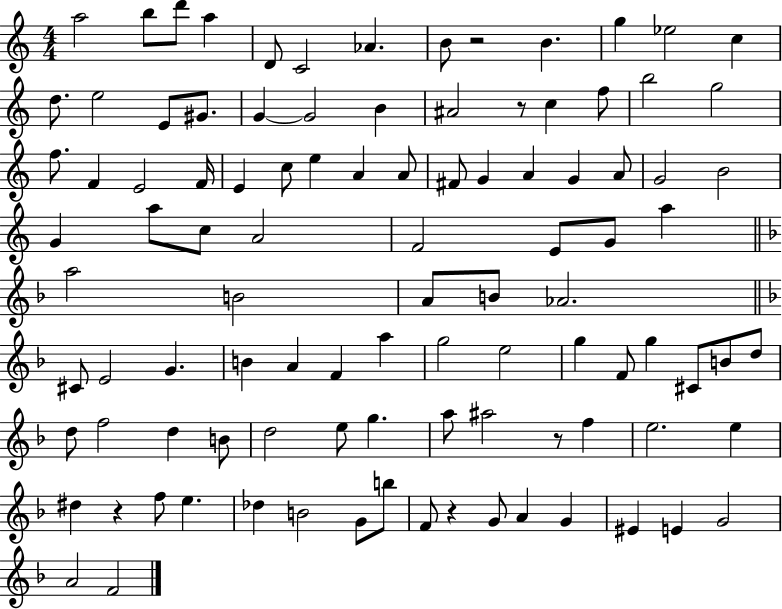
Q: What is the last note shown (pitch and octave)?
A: F4